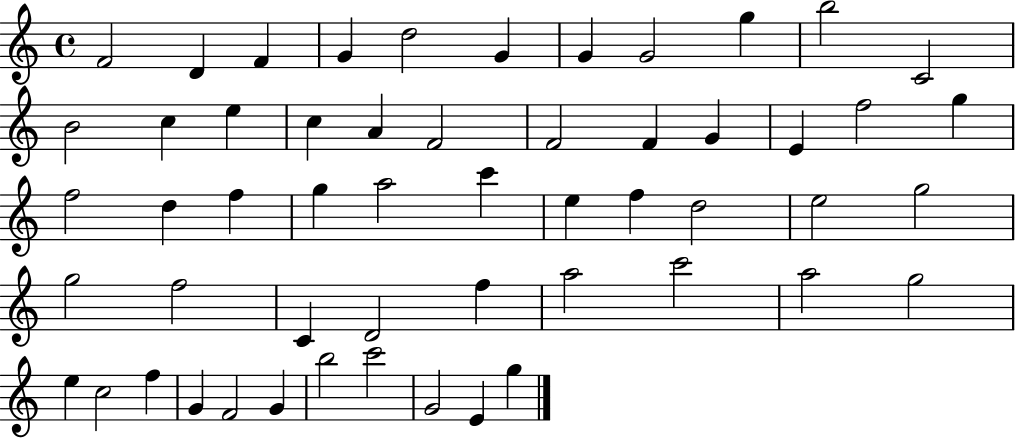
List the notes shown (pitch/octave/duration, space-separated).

F4/h D4/q F4/q G4/q D5/h G4/q G4/q G4/h G5/q B5/h C4/h B4/h C5/q E5/q C5/q A4/q F4/h F4/h F4/q G4/q E4/q F5/h G5/q F5/h D5/q F5/q G5/q A5/h C6/q E5/q F5/q D5/h E5/h G5/h G5/h F5/h C4/q D4/h F5/q A5/h C6/h A5/h G5/h E5/q C5/h F5/q G4/q F4/h G4/q B5/h C6/h G4/h E4/q G5/q